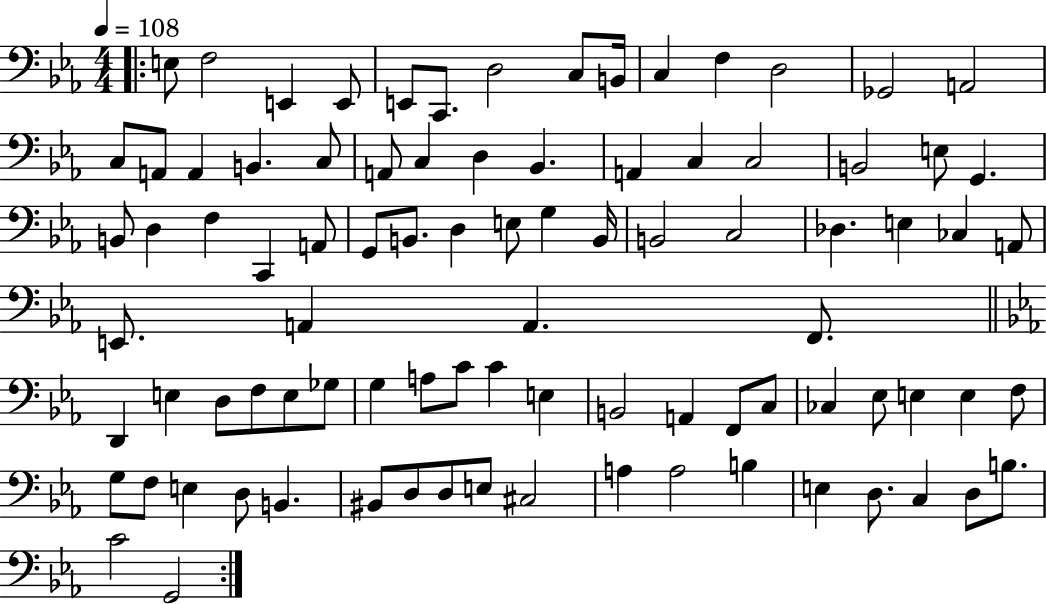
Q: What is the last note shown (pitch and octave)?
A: G2